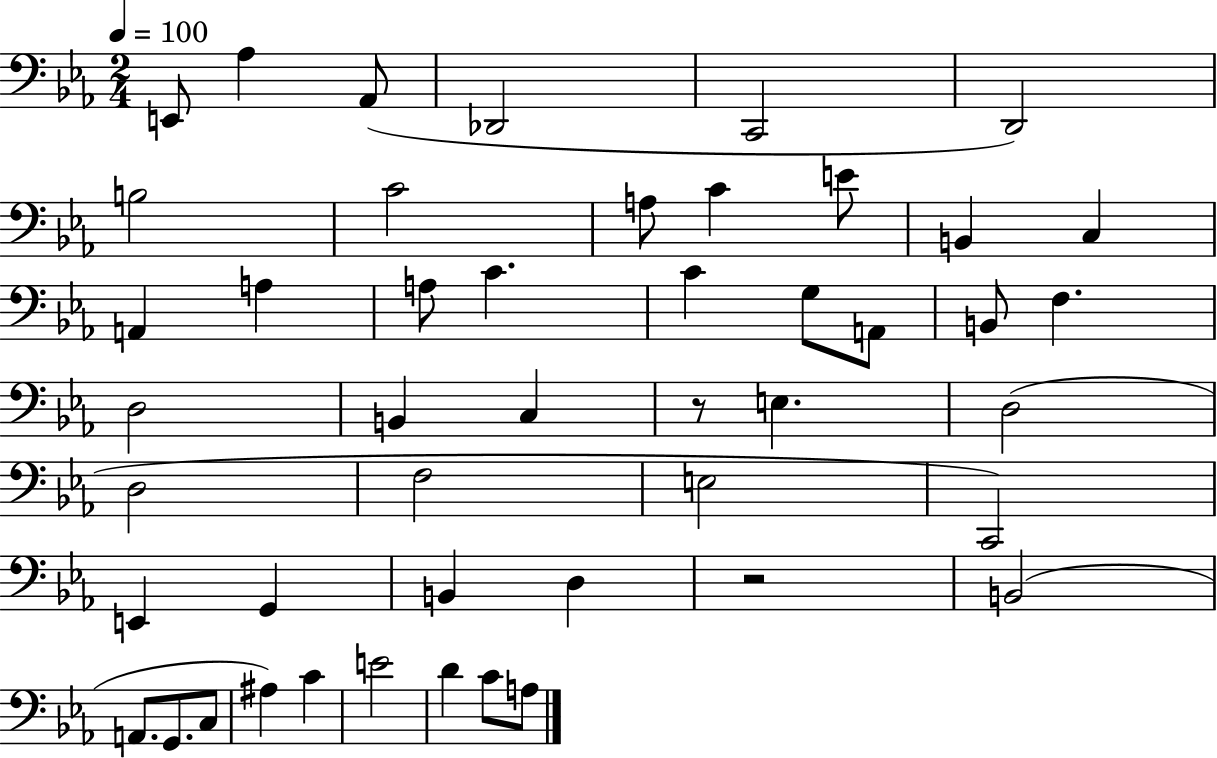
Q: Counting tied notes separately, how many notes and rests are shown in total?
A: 47